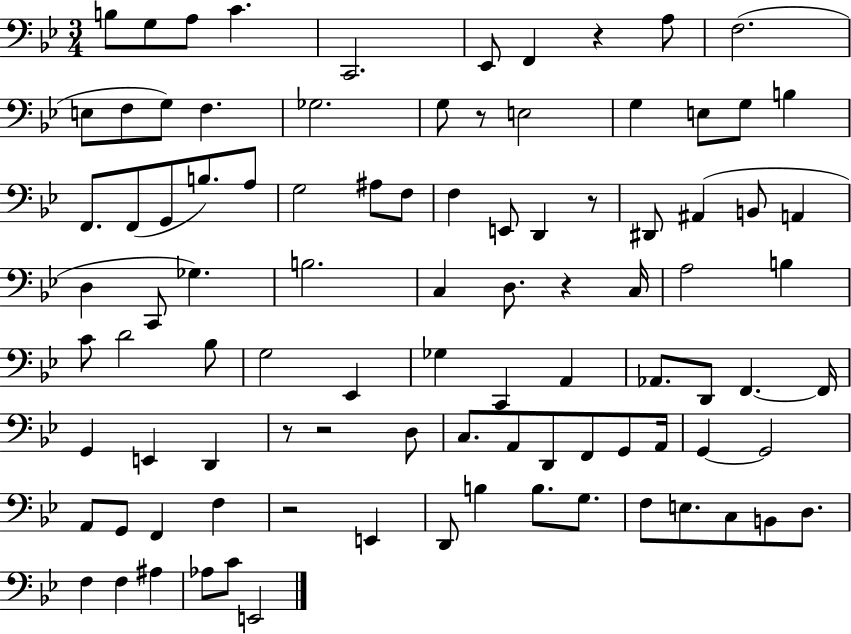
{
  \clef bass
  \numericTimeSignature
  \time 3/4
  \key bes \major
  b8 g8 a8 c'4. | c,2. | ees,8 f,4 r4 a8 | f2.( | \break e8 f8 g8) f4. | ges2. | g8 r8 e2 | g4 e8 g8 b4 | \break f,8. f,8( g,8 b8.) a8 | g2 ais8 f8 | f4 e,8 d,4 r8 | dis,8 ais,4( b,8 a,4 | \break d4 c,8 ges4.) | b2. | c4 d8. r4 c16 | a2 b4 | \break c'8 d'2 bes8 | g2 ees,4 | ges4 c,4 a,4 | aes,8. d,8 f,4.~ f,16 | \break g,4 e,4 d,4 | r8 r2 d8 | c8. a,8 d,8 f,8 g,8 a,16 | g,4~ g,2 | \break a,8 g,8 f,4 f4 | r2 e,4 | d,8 b4 b8. g8. | f8 e8. c8 b,8 d8. | \break f4 f4 ais4 | aes8 c'8 e,2 | \bar "|."
}